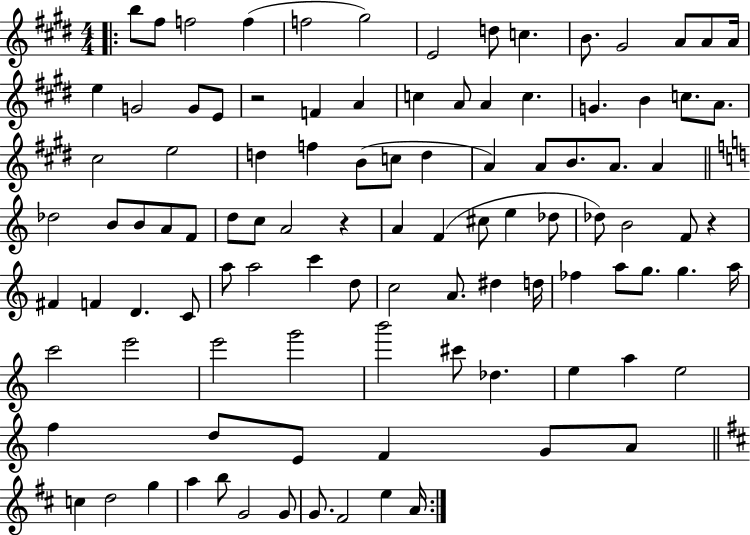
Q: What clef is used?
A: treble